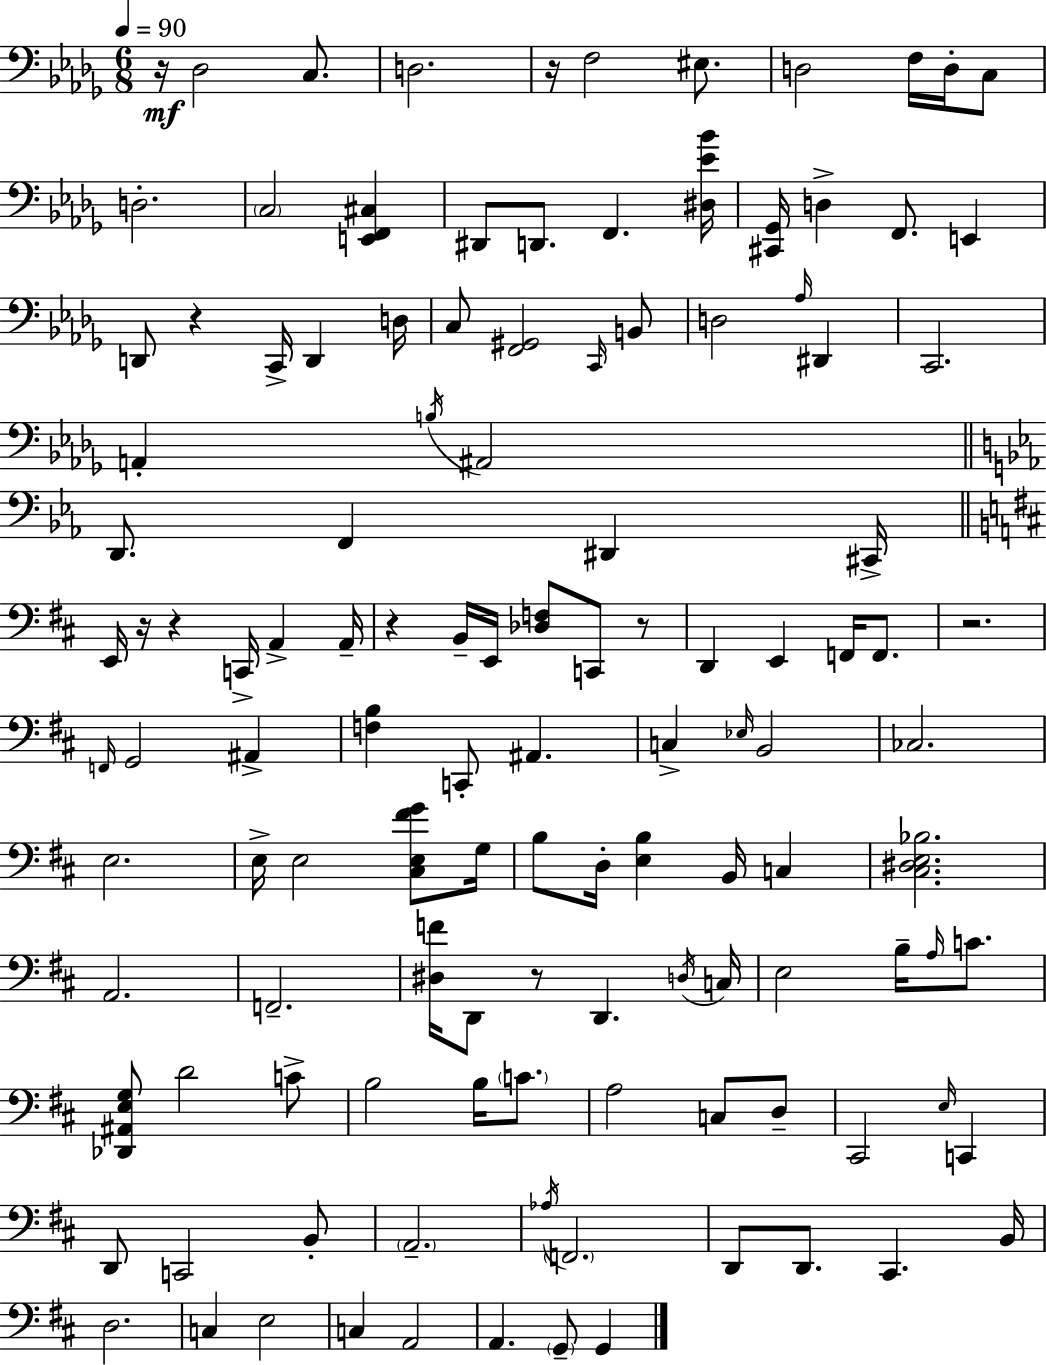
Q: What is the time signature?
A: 6/8